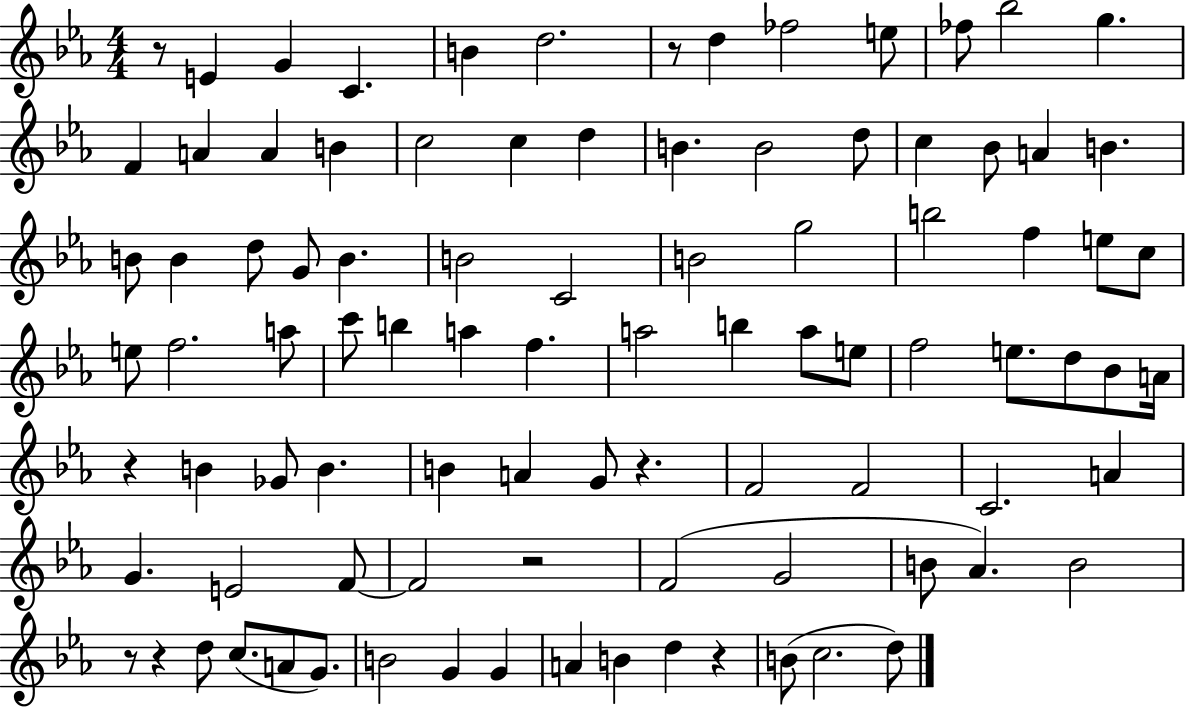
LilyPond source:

{
  \clef treble
  \numericTimeSignature
  \time 4/4
  \key ees \major
  r8 e'4 g'4 c'4. | b'4 d''2. | r8 d''4 fes''2 e''8 | fes''8 bes''2 g''4. | \break f'4 a'4 a'4 b'4 | c''2 c''4 d''4 | b'4. b'2 d''8 | c''4 bes'8 a'4 b'4. | \break b'8 b'4 d''8 g'8 b'4. | b'2 c'2 | b'2 g''2 | b''2 f''4 e''8 c''8 | \break e''8 f''2. a''8 | c'''8 b''4 a''4 f''4. | a''2 b''4 a''8 e''8 | f''2 e''8. d''8 bes'8 a'16 | \break r4 b'4 ges'8 b'4. | b'4 a'4 g'8 r4. | f'2 f'2 | c'2. a'4 | \break g'4. e'2 f'8~ | f'2 r2 | f'2( g'2 | b'8 aes'4.) b'2 | \break r8 r4 d''8 c''8.( a'8 g'8.) | b'2 g'4 g'4 | a'4 b'4 d''4 r4 | b'8( c''2. d''8) | \break \bar "|."
}